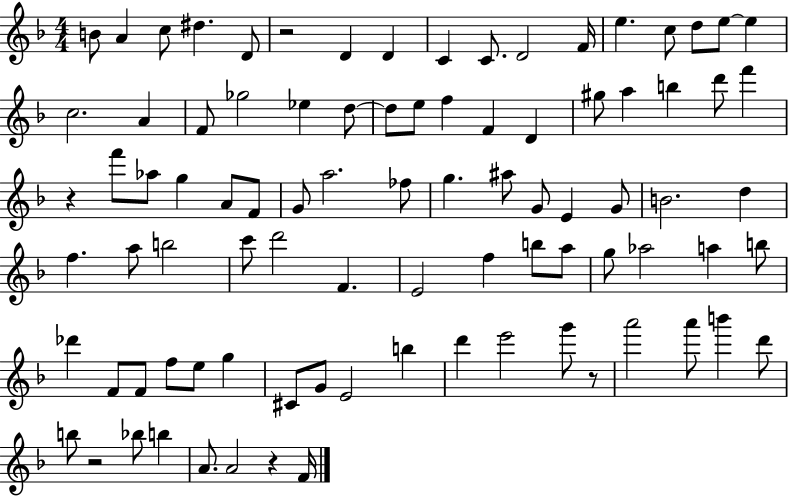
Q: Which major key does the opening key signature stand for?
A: F major